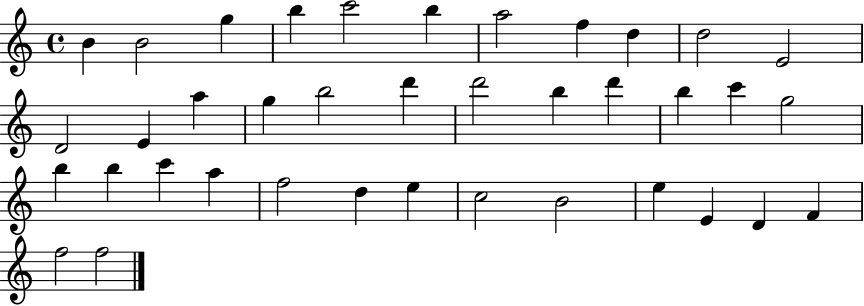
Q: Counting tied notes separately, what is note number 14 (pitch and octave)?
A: A5